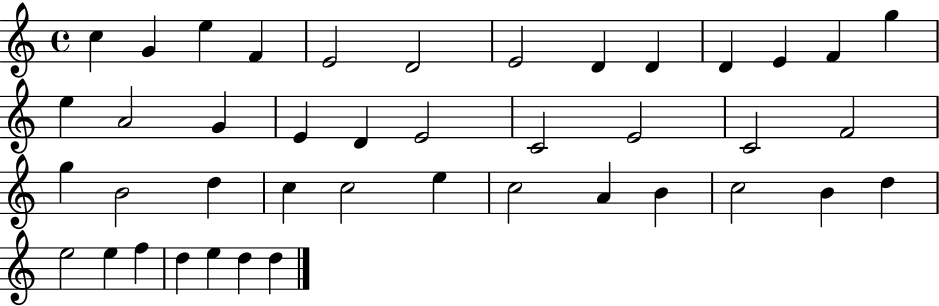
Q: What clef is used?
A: treble